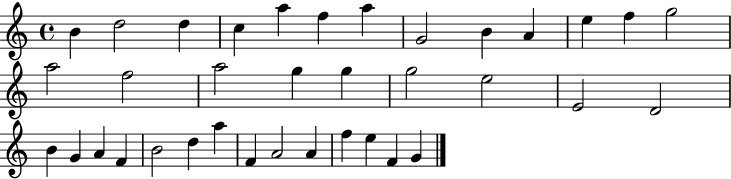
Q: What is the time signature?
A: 4/4